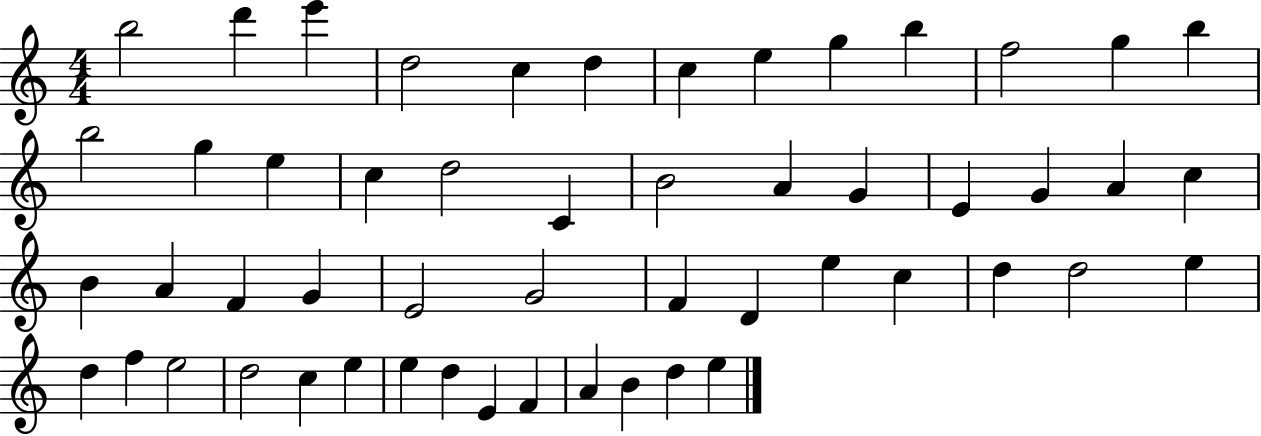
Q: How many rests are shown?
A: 0